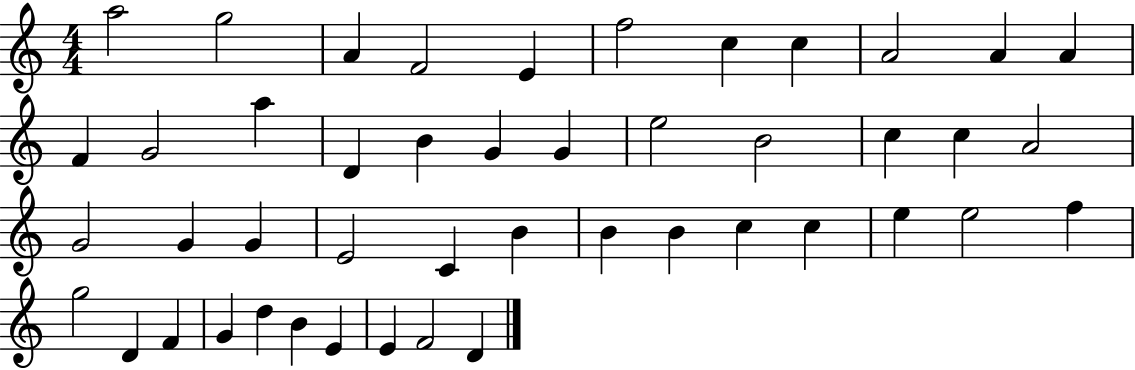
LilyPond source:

{
  \clef treble
  \numericTimeSignature
  \time 4/4
  \key c \major
  a''2 g''2 | a'4 f'2 e'4 | f''2 c''4 c''4 | a'2 a'4 a'4 | \break f'4 g'2 a''4 | d'4 b'4 g'4 g'4 | e''2 b'2 | c''4 c''4 a'2 | \break g'2 g'4 g'4 | e'2 c'4 b'4 | b'4 b'4 c''4 c''4 | e''4 e''2 f''4 | \break g''2 d'4 f'4 | g'4 d''4 b'4 e'4 | e'4 f'2 d'4 | \bar "|."
}